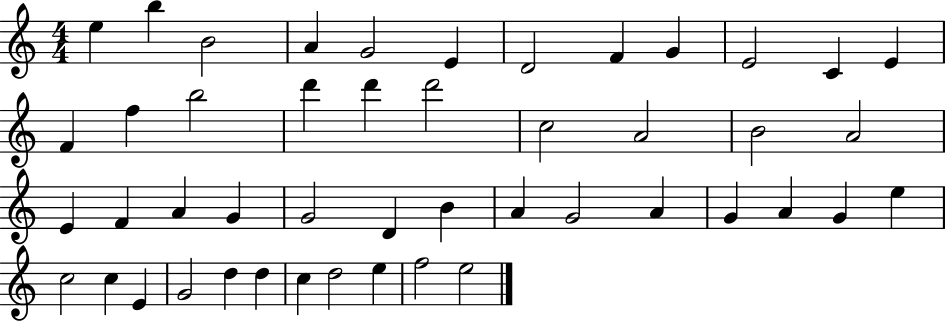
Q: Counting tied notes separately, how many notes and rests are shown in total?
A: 47